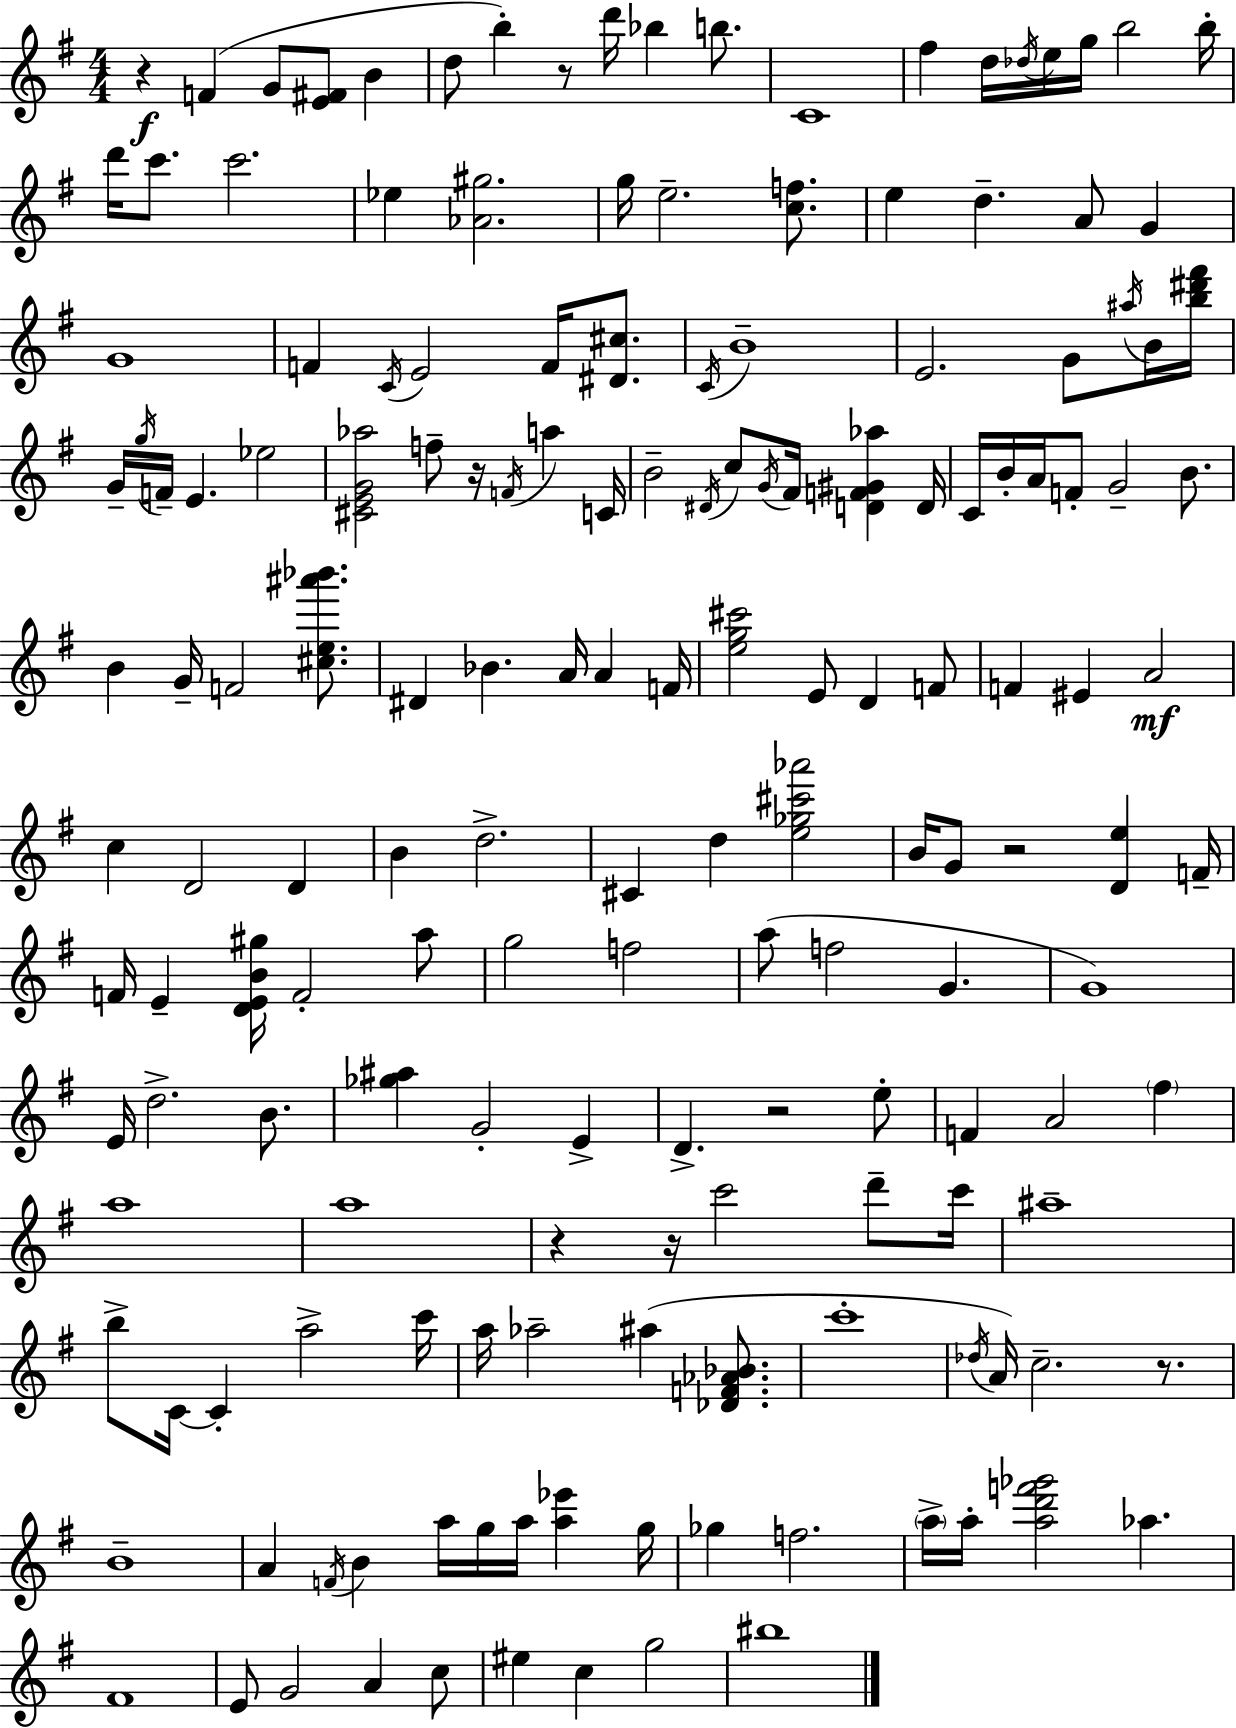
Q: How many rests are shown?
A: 8